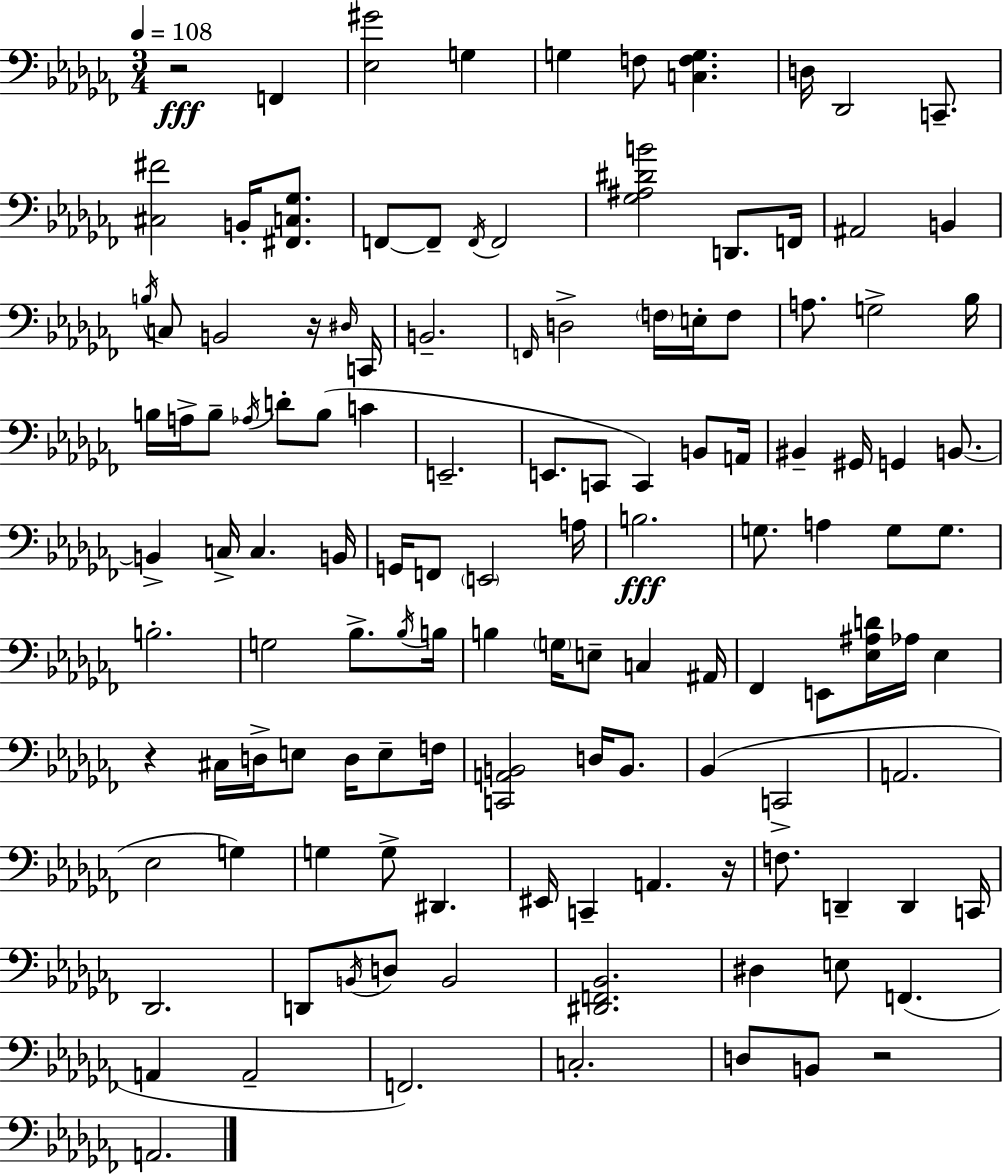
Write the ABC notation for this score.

X:1
T:
M:3/4
L:1/8
Q:1/4=108
K:Abm clef=bass
!fff!z4 =F,,2 | [E,^G]4 =G,2 | =G,2 =F, [=C,=F,=G,]3 | =D,/2 _D,,4 !tenuto!=C,,3/2 |
[^C,^F]4 .=B,,/2 [^F,,=C,G,]3/2 | =F,,- !tenuto!=F,, {/=F,,/2} =F,,4 | [G,^A,^D=B]4 =D,,3/2 =F,,/2 | ^A,,4 =B,,2 |
{/=B,/2} =C, =B,,4 z/2 {^D,/2} =C,,/2 | !tenuto!=B,,6 | {=F,,/2} !accent!=D,4 =F,/2 .=E,/2 =F, | =A,3/2 !accent!=G,4 B,/2 |
=B,/2 !accent!=A,/2 !tenuto!=B, {/_A,/2} .=D (=B, =C2 | !tenuto!=E,,6 | =E,,3/2 =C,, =C,,2) =B,, =A,,/2 | !tenuto!^B,,2 ^G,,/2 =G,,2 =B,,3/2- |
!accent!=B,,2 !accent!=C,/2 =C,3 =B,,/2 | =G,,/2 =F,, =E,,4 =A,/2 | !fff!=B,6 | =G,3/2 =A,2 =G, =G,3/2 |
.=B,6 | =G,4 !accent!B,3/2 {/B,/2} =B,/2 | =B,2 =G,/2 !tenuto!=E, =C,2 ^A,,/2 | F,,2 =E,, [_E,^A,=D]/2 _A,/2 _E,2 |
z2 ^C,/2 !accent!=D,/2 =E, =D,/2 !tenuto!=E, =F,/2 | [=C,,=A,,=B,,]4 =D,/2 =B,,3/2 | (B,,2 !accent!=C,,4 | =A,,6 |
E,4 =G,2) | =G,2 !accent!=G, ^D,,3 | ^E,,/2 !tenuto!=C,,2 =A,,3 z/2 | =F,3/2 !tenuto!=D,,2 =D,,2 =C,,/2 |
D,,6 | =D,, {/=B,,/2} =D, =B,,4 | [^D,,=F,,B,,]6 | ^D,2 =E, (=F,,3 |
=A,,2 !tenuto!=A,,4 | =F,,6) | .=C,6 | =D, =B,, z4 |
=A,,6 |]